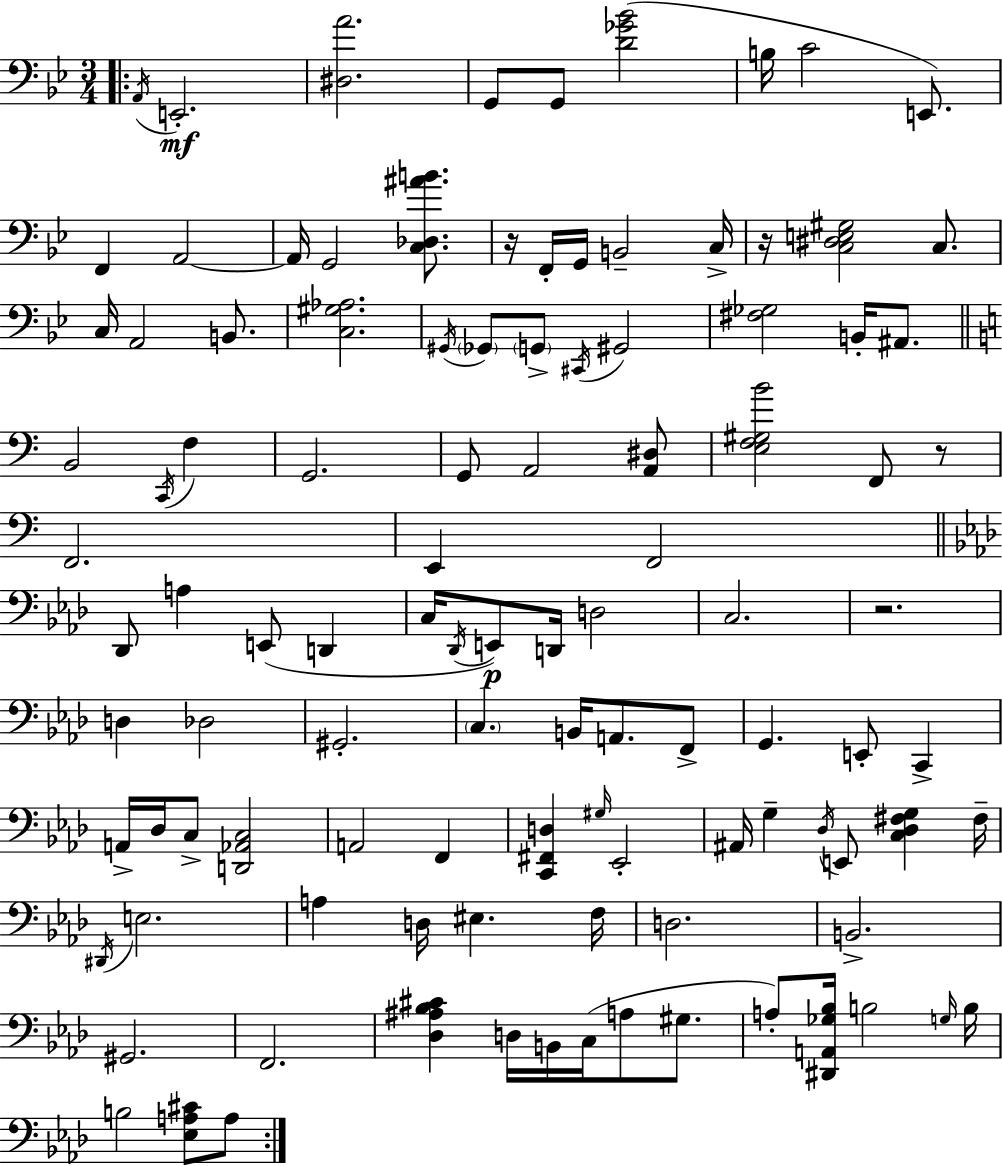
X:1
T:
M:3/4
L:1/8
K:Bb clef=bass
|: {/A,,/2} !mf!.=E,,6 | [^D,A]6 | G,, G,, ([D_GB]4 | =B,/2 C4 =E,,3/2) |
F,,2 A,,4- | A,,/2 G,,4 [C,_D,^A=B]3/2 | z/2 .F,,/2 G,,/2 !tenuto!=B,,4 !accent!C,/2 | z/2 [C,^D,=E,^G,]4 C,3/2 |
C,/2 A,,4 =B,,3/2 | [C,^G,_A,]6 | {/^G,,/2} _G,, !accent!=G,, {/^C,,/2} ^G,,4 | [^F,_G,]4 .=B,,/2 ^A,,3/2 ||
K:Am clef=bass
B,,4 {/C,,/2} F,2 | G,,6 | G,, A,,4 [A,,^D,] | [E,F,^G,B]4 F,, z |
F,,6 | E,,2 F,,4 ||
K:Ab clef=bass
D,, =A,2 (=E,, =D,,2 | C,/2 {/D,,/2} !p!=E,,) =D,,/2 =D,4 | C,6 | z6 |
=D,2 _D,4 | .^G,,6 | C,3 =B,,/2 =A,,3/2 !accent!F,, | G,,3 .=E,, !accent!C,,2 |
!accent!=A,,/2 D,/2 !accent!C, [=D,,_A,,C,]4 | =A,,4 F,,2 | [C,,^F,,=D,]2 {^G,/2} .E,,4 | ^A,,/2 !tenuto!G,2 {/D,/2} =E,, [C,D,^F,G,]2 !tenuto!^F,/2 |
{/^D,,/2} =E,6 | =A,2 =D,/2 ^E,3 F,/2 | =D,6 | !accent!=B,,6 |
^G,,6 | F,,6 | [D,^A,B,^C]2 =D,/2 =B,,/2 (=C,/2 =A, ^G,3/2 | .=A,) [^D,,=A,,_G,B,]/2 =B,4 {=G,/2} =B,/2 |
=B,4 [E,=A,^C] =A, :|